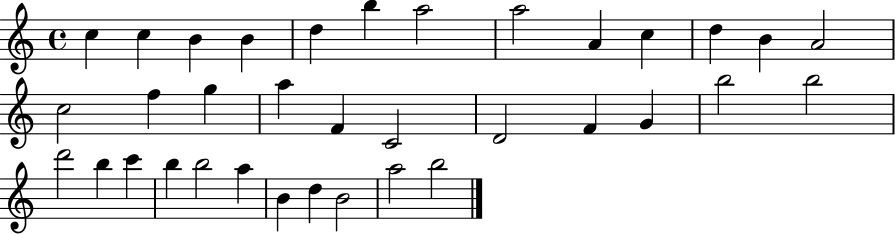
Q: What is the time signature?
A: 4/4